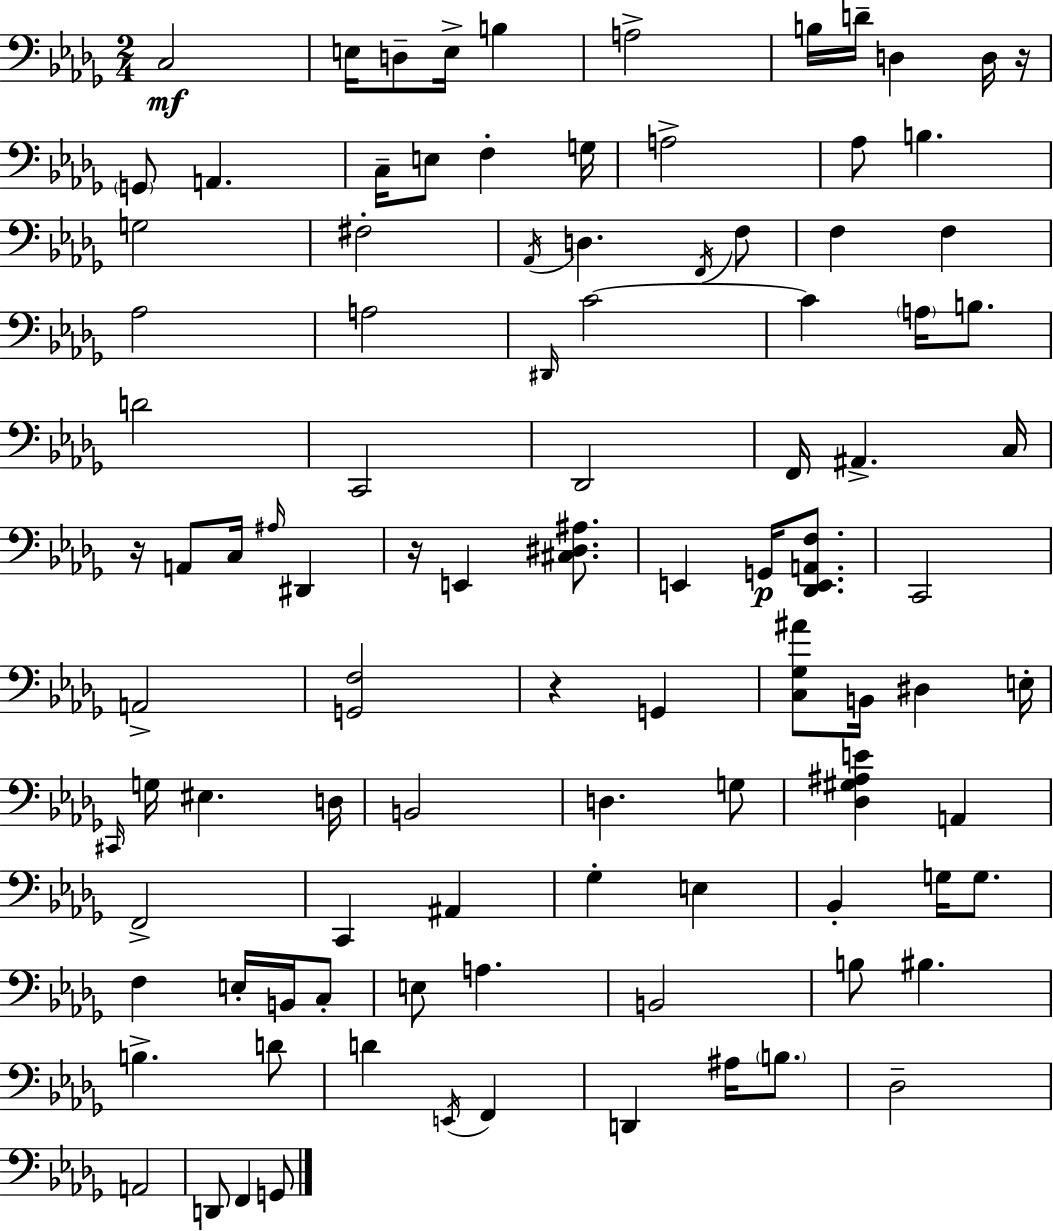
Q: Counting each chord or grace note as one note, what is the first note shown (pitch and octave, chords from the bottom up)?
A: C3